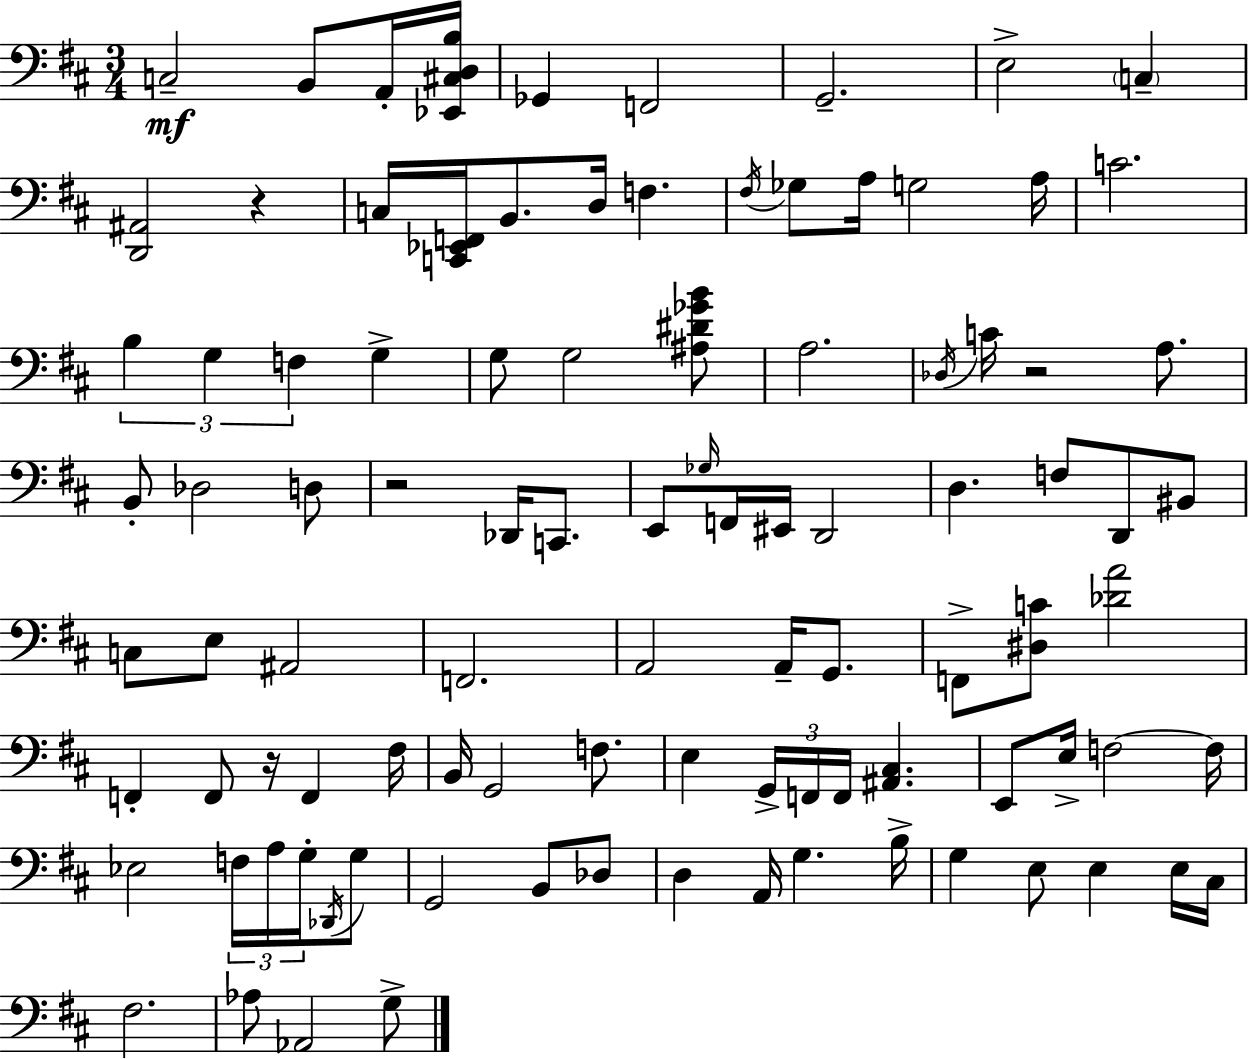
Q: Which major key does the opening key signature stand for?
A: D major